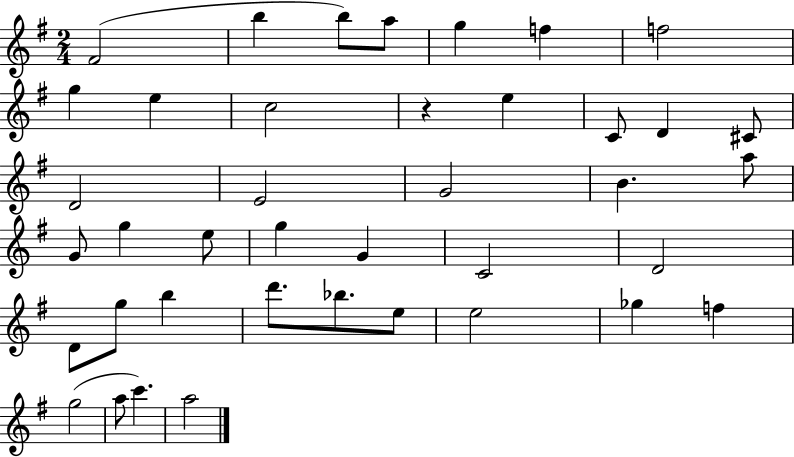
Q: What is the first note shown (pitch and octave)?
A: F#4